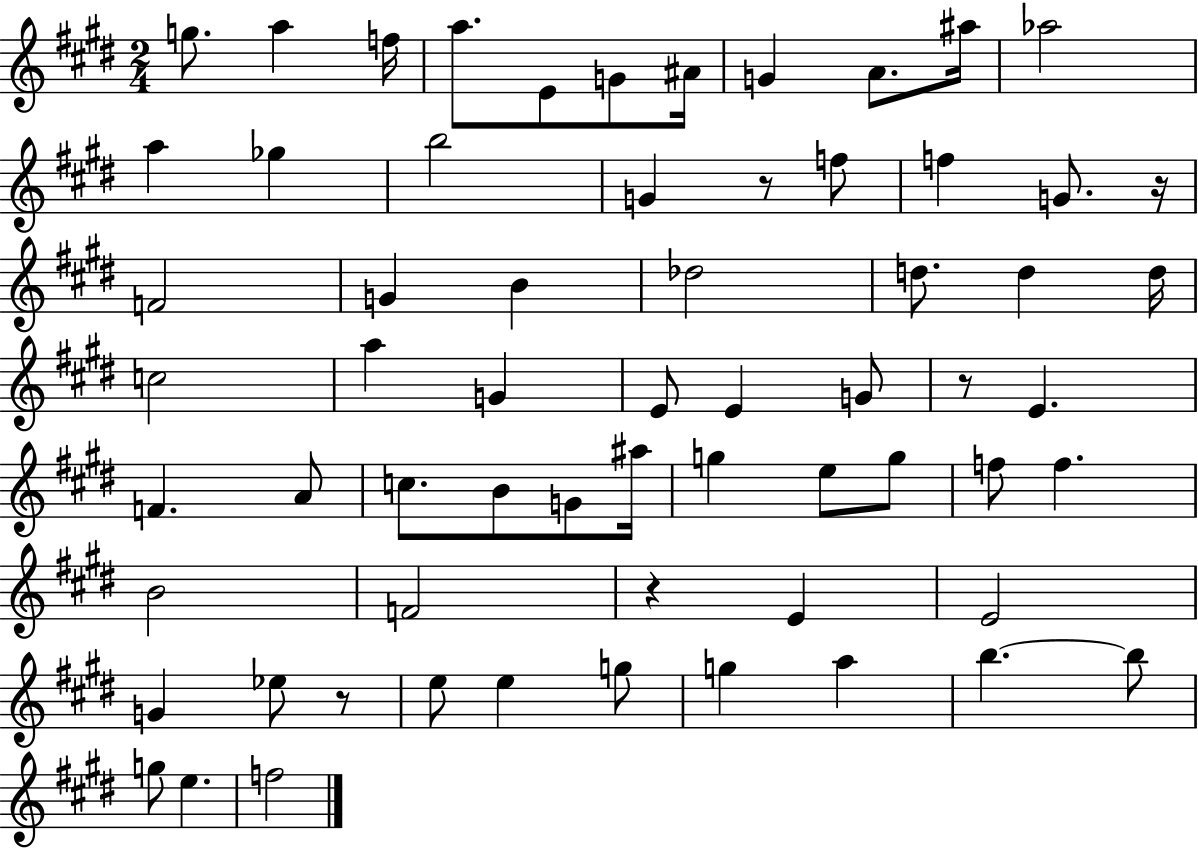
{
  \clef treble
  \numericTimeSignature
  \time 2/4
  \key e \major
  g''8. a''4 f''16 | a''8. e'8 g'8 ais'16 | g'4 a'8. ais''16 | aes''2 | \break a''4 ges''4 | b''2 | g'4 r8 f''8 | f''4 g'8. r16 | \break f'2 | g'4 b'4 | des''2 | d''8. d''4 d''16 | \break c''2 | a''4 g'4 | e'8 e'4 g'8 | r8 e'4. | \break f'4. a'8 | c''8. b'8 g'8 ais''16 | g''4 e''8 g''8 | f''8 f''4. | \break b'2 | f'2 | r4 e'4 | e'2 | \break g'4 ees''8 r8 | e''8 e''4 g''8 | g''4 a''4 | b''4.~ b''8 | \break g''8 e''4. | f''2 | \bar "|."
}